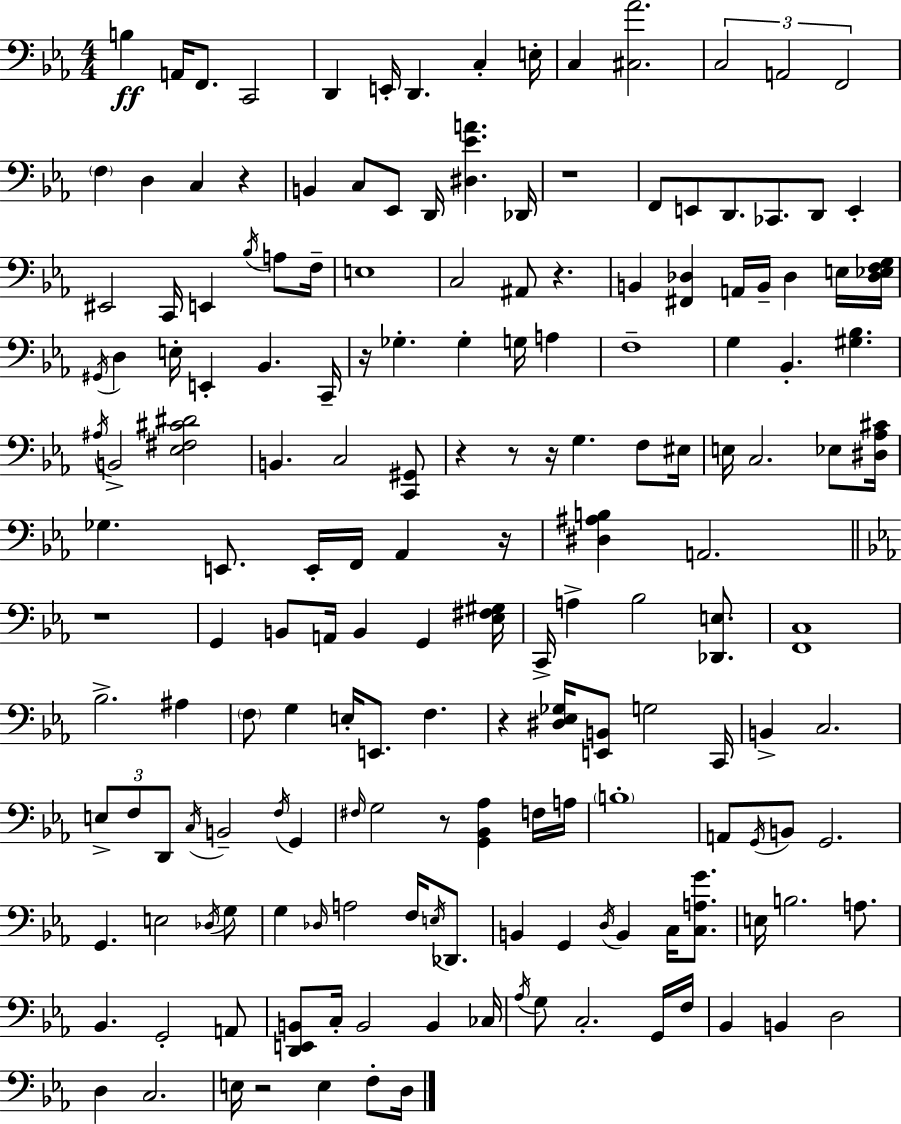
B3/q A2/s F2/e. C2/h D2/q E2/s D2/q. C3/q E3/s C3/q [C#3,Ab4]/h. 3(C3/h A2/h F2/h) F3/q D3/q C3/q R/q B2/q C3/e Eb2/e D2/s [D#3,Eb4,A4]/q. Db2/s R/w F2/e E2/e D2/e. Cb2/e. D2/e E2/q E#2/h C2/s E2/q {Bb3/s} A3/e F3/s E3/w C3/h A#2/e R/q. B2/q [F#2,Db3]/q A2/s B2/s Db3/q E3/s [Db3,Eb3,F3,G3]/s {G#2/s} D3/q E3/s E2/q Bb2/q. C2/s R/s Gb3/q. Gb3/q G3/s A3/q F3/w G3/q Bb2/q. [G#3,Bb3]/q. {A#3/s} B2/h [Eb3,F#3,C#4,D#4]/h B2/q. C3/h [C2,G#2]/e R/q R/e R/s G3/q. F3/e E#3/s E3/s C3/h. Eb3/e [D#3,Ab3,C#4]/s Gb3/q. E2/e. E2/s F2/s Ab2/q R/s [D#3,A#3,B3]/q A2/h. R/w G2/q B2/e A2/s B2/q G2/q [Eb3,F#3,G#3]/s C2/s A3/q Bb3/h [Db2,E3]/e. [F2,C3]/w Bb3/h. A#3/q F3/e G3/q E3/s E2/e. F3/q. R/q [D#3,Eb3,Gb3]/s [E2,B2]/e G3/h C2/s B2/q C3/h. 3(E3/e F3/e D2/e) {C3/s} B2/h {F3/s} G2/q {F#3/s} G3/h R/e [G2,Bb2,Ab3]/q F3/s A3/s B3/w A2/e {G2/s} B2/e G2/h. G2/q. E3/h {Db3/s} G3/e G3/q {Db3/s} A3/h F3/s {E3/s} Db2/e. B2/q G2/q {D3/s} B2/q C3/s [C3,A3,G4]/e. E3/s B3/h. A3/e. Bb2/q. G2/h A2/e [D2,E2,B2]/e C3/s B2/h B2/q Cb3/s {Ab3/s} G3/e C3/h. G2/s F3/s Bb2/q B2/q D3/h D3/q C3/h. E3/s R/h E3/q F3/e D3/s